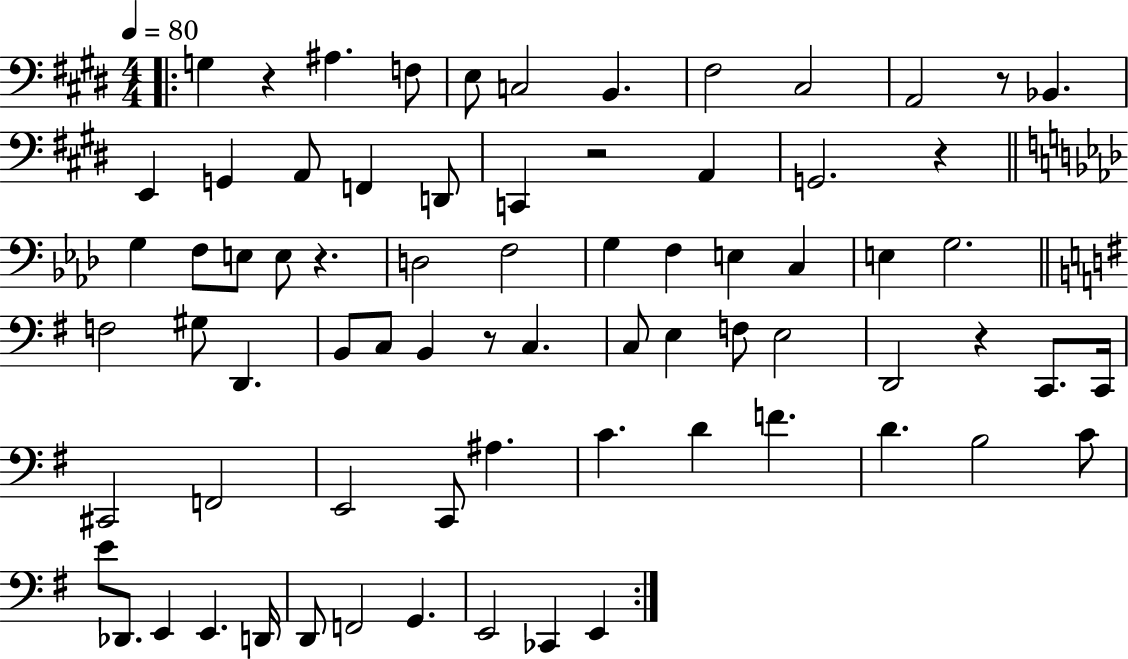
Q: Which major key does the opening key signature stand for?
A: E major